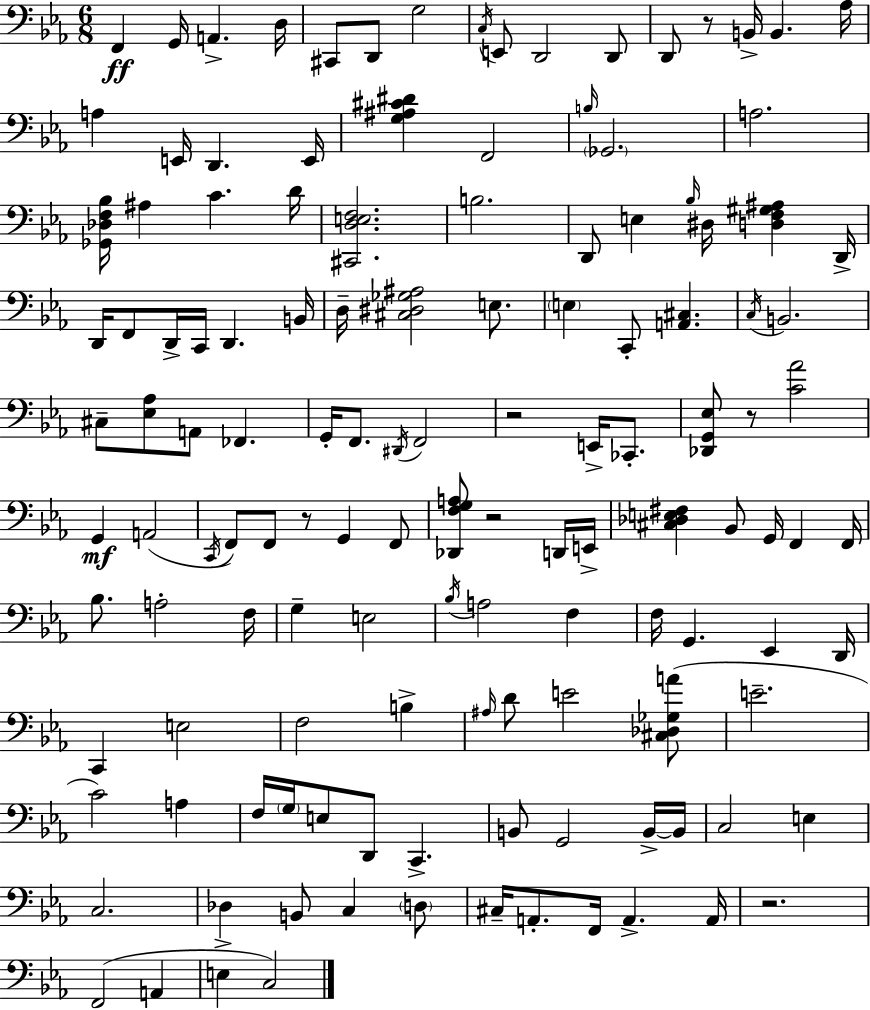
X:1
T:
M:6/8
L:1/8
K:Eb clef=bass
!ff!F,,2 G,,/2 !accent!=A,,3 D,/2 | ^C,, D,, G,4 | {/C,/2} =E,, D,,4 D,, | D,, z !accent!=B,,/2 =B,,3 A,/2 |
=A,2 =E,,/2 D,,3 =E,,/2 | [G,^A,^C^D]2 F,,4 | {=B,/2} _G,,6 | =A,6 |
[_G,,_D,F,B,]/2 ^A,2 C3 =D/2 | [^C,,D,=E,F,]6 | =B,6 | D,, =E,2 {B,/2} ^D,/2 [=D,F,^G,^A,]2 !accent!=D,,/2 |
D,,/2 F,, !accent!D,,/2 C,,/2 D,,3 =B,,/2 | !tenuto!D,/2 [^C,^D,_G,^A,]4 =E,3/2 | =E,2 .C,, [=A,,^C,]3 | {/C,/2} =B,,6 |
!tenuto!^C, [E,A,] =A,, _F,,3 | .G,,/2 F,,3/2 {/^D,,/2} F,,4 | z4 !accent!=E,,/2 ._C,,3/2 | [_D,,G,,E,] z [CA]4 |
!mf!G,,2 (=A,,4 | {/C,,/2} F,,) F,, z G,,2 F,, | [_D,,F,G,=A,] z4 =D,,/2 !accent!=E,,/2 | [^C,_D,=E,^F,]2 B,, G,,/2 =F,,2 =F,,/2 |
B,3/2 .=A,4 F,/2 | !tenuto!G,2 =E,4 | {/B,/2} =A,4 F,2 | F,/2 G,,3 E,,2 D,,/2 |
C,,2 =E,4 | F,4 !accent!=B,2 | {^A,/2} D =E4 ([^C,_D,_G,=A] | !tenuto!=E6 |
C4) =A,2 | F,/2 G,/2 =E, D,, !accent!C,,3 | =B,, G,,4 !accent!=B,,/2- =B,,/2 | C,4 =E,2 |
C,6 | _D,2 =B,, C,2 =D, | !tenuto!^C,/2 .=A,,3/2 F,,/2 !accent!=A,,3 =A,,/2 | z6 |
(F,,4 =A,,2 | !accent!=E,2 C,4) |]